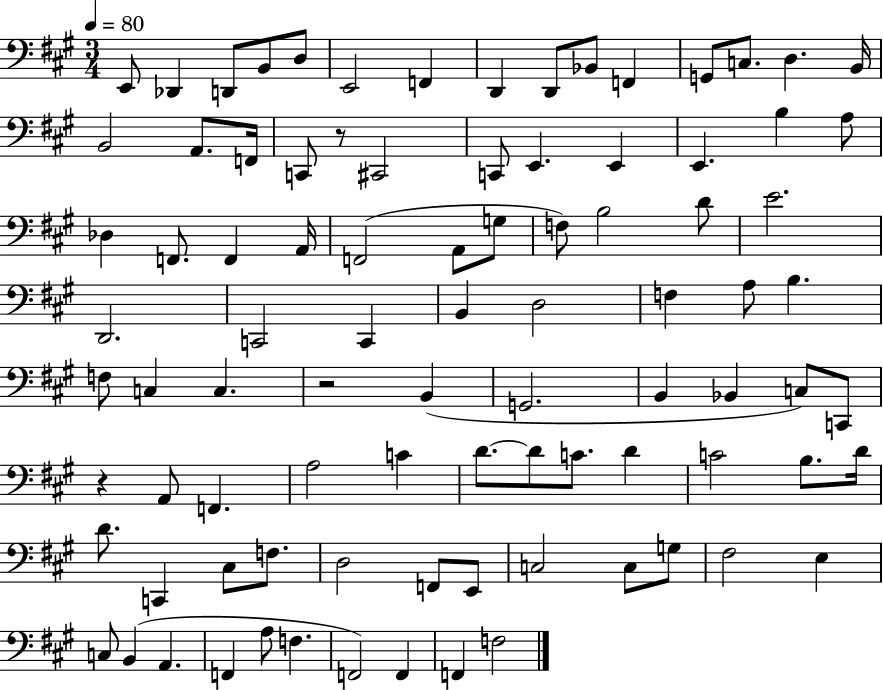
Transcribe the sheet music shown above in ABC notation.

X:1
T:
M:3/4
L:1/8
Q:1/4=80
K:A clef=bass
E,, _D,,2 =D,, B,, =D, | E,,4 =F,,2 | D,,2 D,, _B,, =F,,2 | =G,, =C,3/2 D,3 B,,/2 |
B,,4 A,,3/2 =F,,/2 | =C,, z ^C,,4 | =C,, E,,3 E,,2 | E,,3 B,2 A, |
_D,2 =F,,3/2 =F,,2 A,,/2 | (=F,,4 A,, =G, | =F,) B,4 D | E6 |
D,,6 | =C,,4 =C,,2 | B,,2 D,4 | =F,2 A, B,3 |
=F, =C,2 =C,3 | z4 (B,,2 | =G,,6 | B,,2 _B,,2 =C,) =C,, |
z2 A,, =F,,3 | A,4 =C2 | D3/2- D =C3/2 D2 | =C4 B,3/2 D/2 |
D3/2 =C,,2 ^C, =F,3/2 | D,4 =F,, E,, | =C,4 =C, =G, | F,4 E,2 |
=C, (B,,2 A,,3 | =F,,2 A, =F,3 | =F,,4) =F,,2 | =F,,2 =F,4 |]